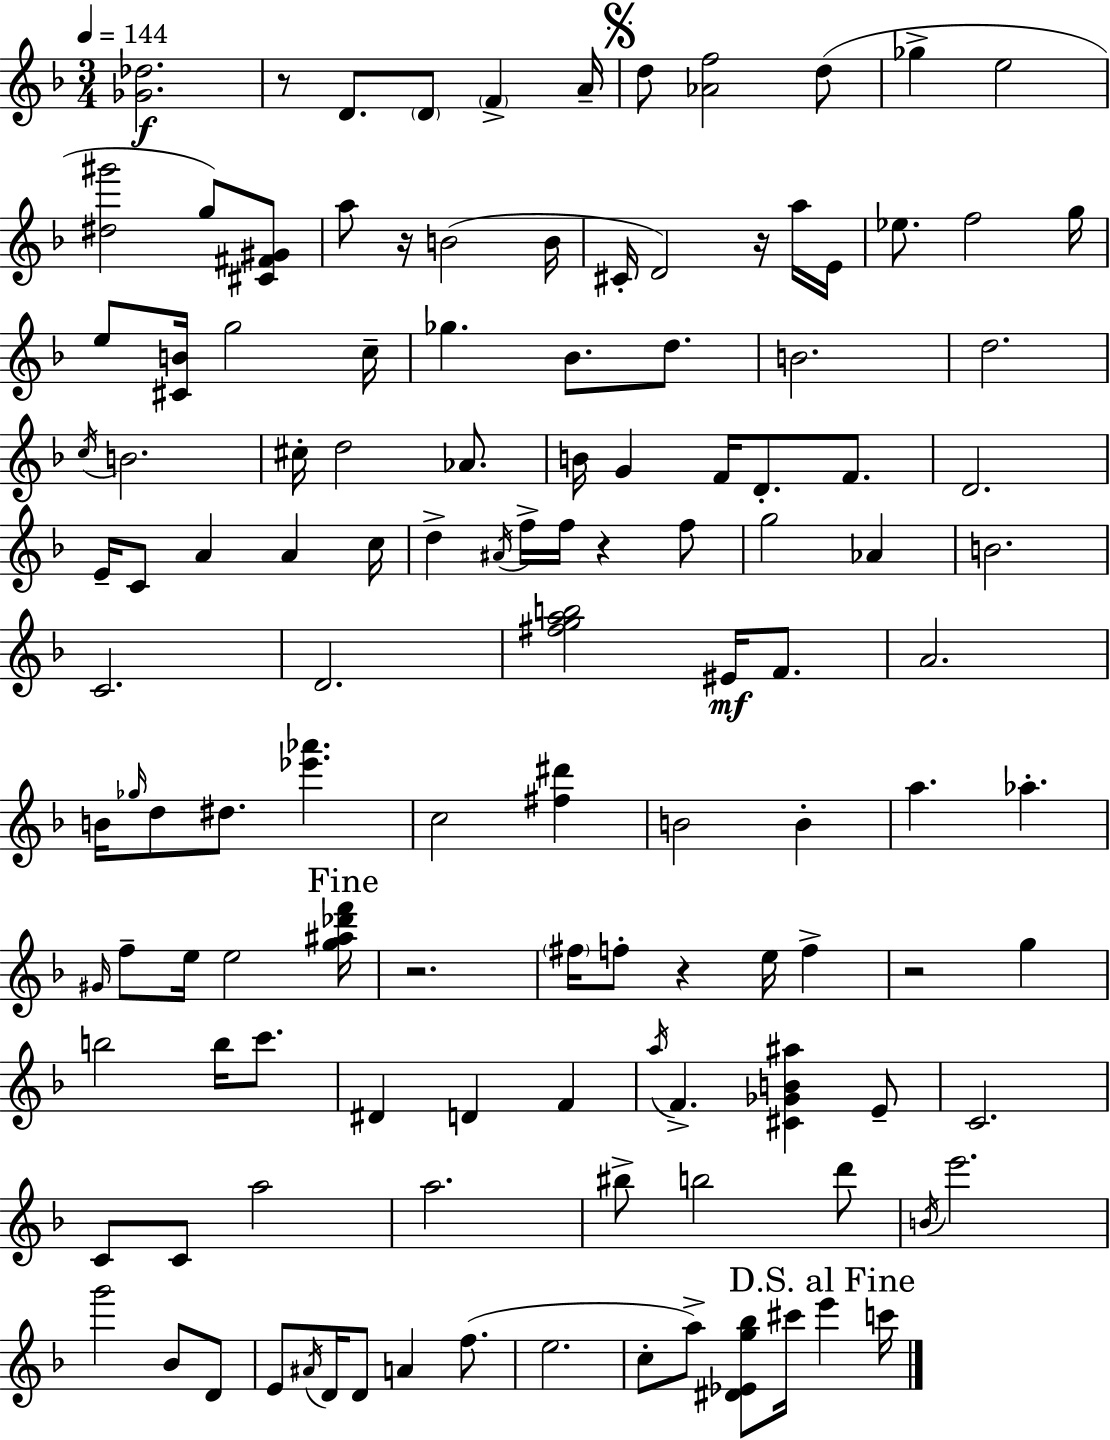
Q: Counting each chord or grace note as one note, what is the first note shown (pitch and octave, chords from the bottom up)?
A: [Gb4,Db5]